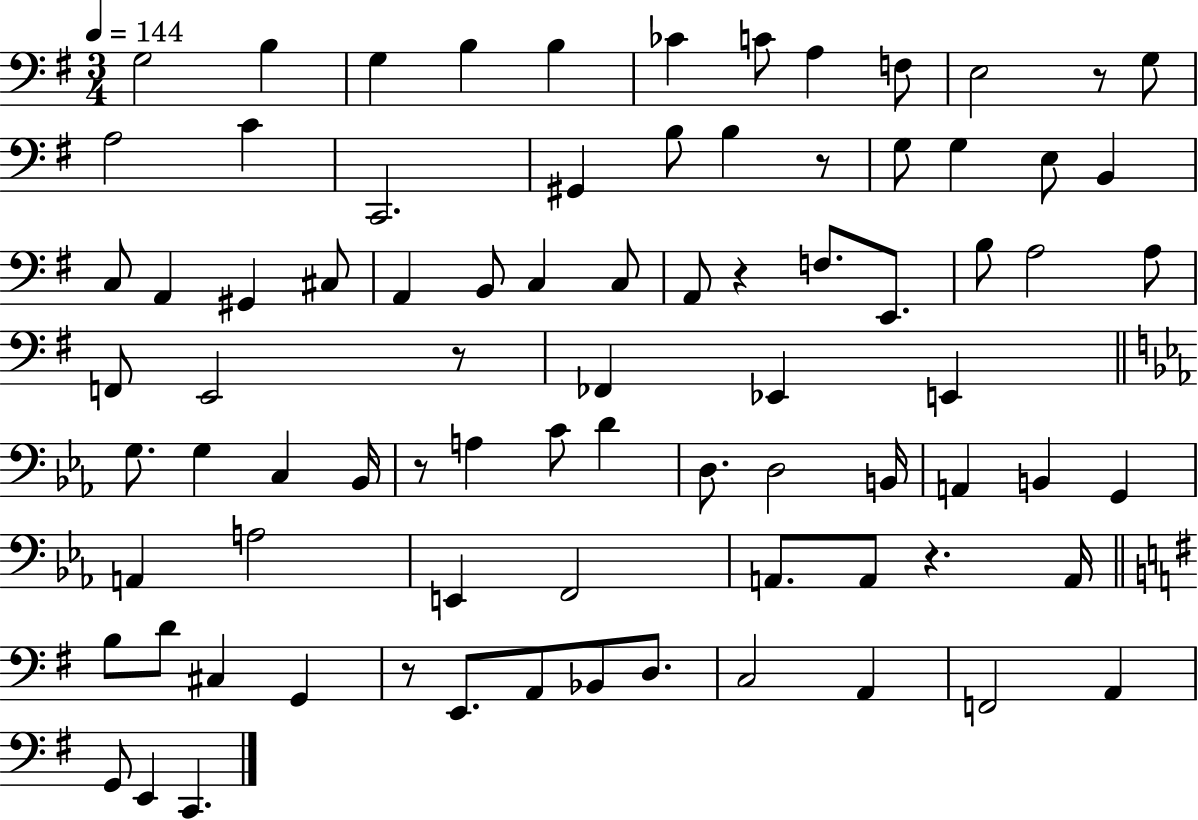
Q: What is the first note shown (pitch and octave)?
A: G3